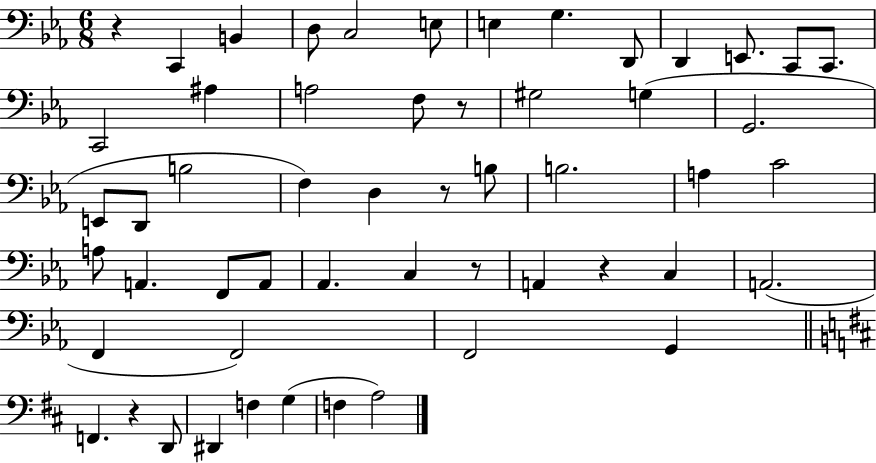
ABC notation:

X:1
T:
M:6/8
L:1/8
K:Eb clef=bass
z2 C,,2 =B,,2 | D, C,4 =E, | =E,2 G,3 D,, | D,,2 =E,,3/2 C,, C,,3/2 |
C,,4 ^A,2 | =A,4 F, z | ^G,4 (=G,2 | G,,6 |
=E,, D,, =B,4 | F,2) D,2 z =B, | =B,6 | =A,2 C4 |
=A, =A,,3 F,, =A,, | A,,3 C,2 z | =A,,2 z2 C,2 | (=A,,6 |
F,,2 F,,4) | F,,4 G,,2 ||
K:Bm clef=bass
=F,,3 z2 D,, | ^D,,2 =F,2 (G,2 | =F,2 A,4) |]